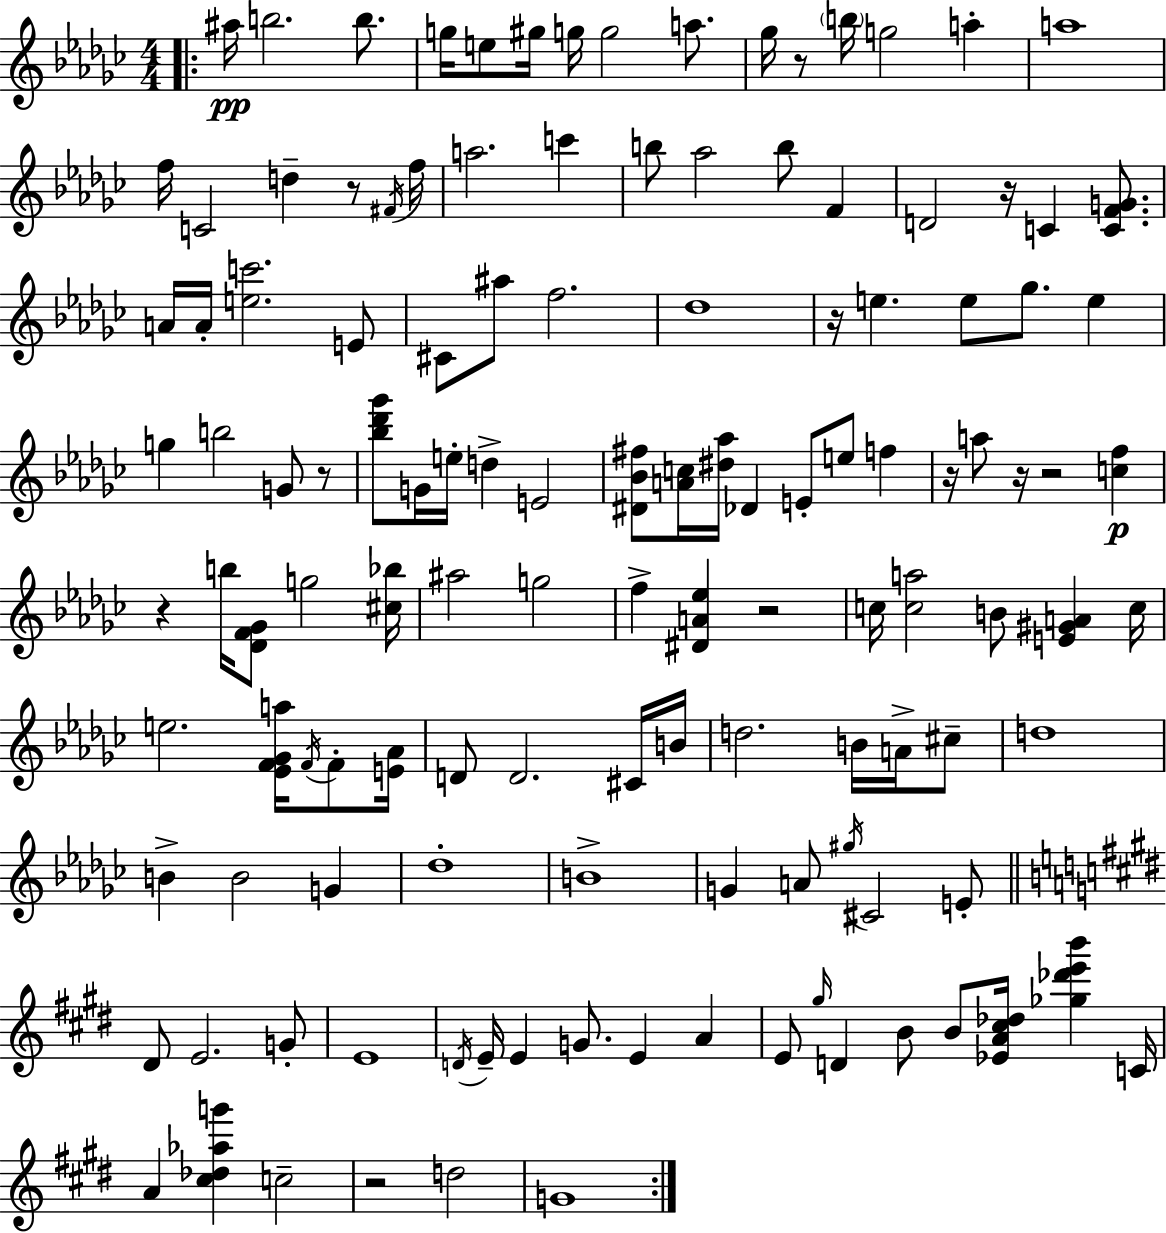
{
  \clef treble
  \numericTimeSignature
  \time 4/4
  \key ees \minor
  \repeat volta 2 { \bar ".|:" ais''16\pp b''2. b''8. | g''16 e''8 gis''16 g''16 g''2 a''8. | ges''16 r8 \parenthesize b''16 g''2 a''4-. | a''1 | \break f''16 c'2 d''4-- r8 \acciaccatura { fis'16 } f''16 | a''2. c'''4 | b''8 aes''2 b''8 f'4 | d'2 r16 c'4 <c' f' g'>8. | \break a'16 a'16-. <e'' c'''>2. e'8 | cis'8 ais''8 f''2. | des''1 | r16 e''4. e''8 ges''8. e''4 | \break g''4 b''2 g'8 r8 | <bes'' des''' ges'''>8 g'16 e''16-. d''4-> e'2 | <dis' bes' fis''>8 <a' c''>16 <dis'' aes''>16 des'4 e'8-. e''8 f''4 | r16 a''8 r16 r2 <c'' f''>4\p | \break r4 b''16 <des' f' ges'>8 g''2 <cis'' bes''>16 | ais''2 g''2 | f''4-> <dis' a' ees''>4 r2 | c''16 <c'' a''>2 b'8 <e' gis' a'>4 c''16 | \break e''2. <ees' f' ges' a''>16 \acciaccatura { f'16 } f'8-. <e' aes'>16 | d'8 d'2. cis'16 b'16 | d''2. b'16 a'16-> cis''8-- | d''1 | \break b'4-> b'2 g'4 | des''1-. | b'1-> | g'4 a'8 \acciaccatura { gis''16 } cis'2 e'8-. | \break \bar "||" \break \key e \major dis'8 e'2. g'8-. | e'1 | \acciaccatura { d'16 } e'16-- e'4 g'8. e'4 a'4 | e'8 \grace { gis''16 } d'4 b'8 b'8 <ees' a' cis'' des''>16 <ges'' des''' e''' b'''>4 c'16 | \break a'4 <cis'' des'' aes'' g'''>4 c''2-- | r2 d''2 | g'1 | }
}